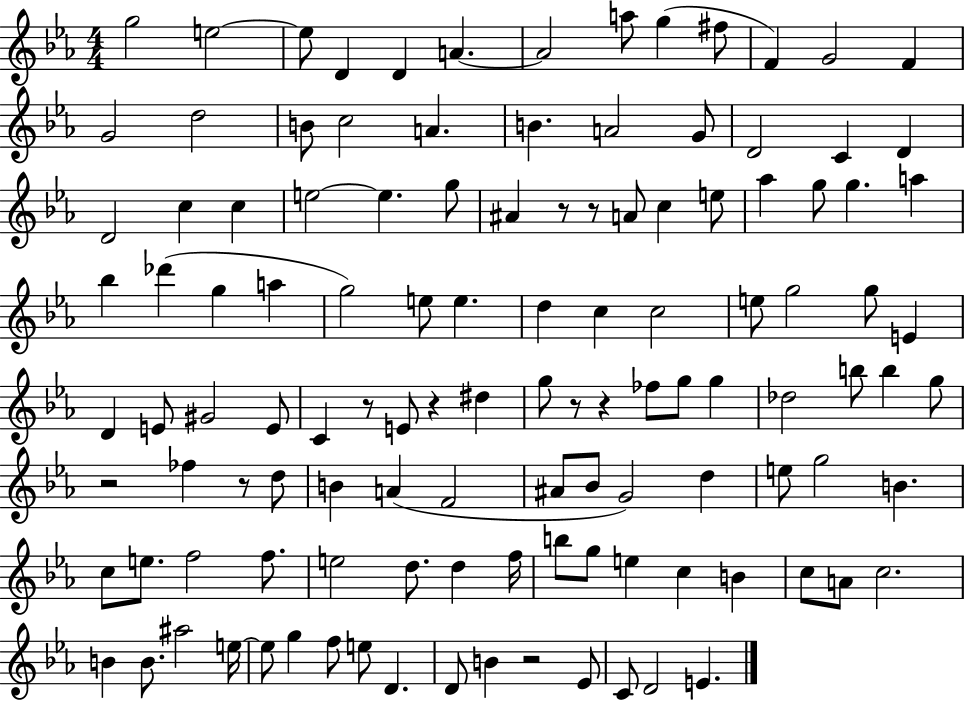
G5/h E5/h E5/e D4/q D4/q A4/q. A4/h A5/e G5/q F#5/e F4/q G4/h F4/q G4/h D5/h B4/e C5/h A4/q. B4/q. A4/h G4/e D4/h C4/q D4/q D4/h C5/q C5/q E5/h E5/q. G5/e A#4/q R/e R/e A4/e C5/q E5/e Ab5/q G5/e G5/q. A5/q Bb5/q Db6/q G5/q A5/q G5/h E5/e E5/q. D5/q C5/q C5/h E5/e G5/h G5/e E4/q D4/q E4/e G#4/h E4/e C4/q R/e E4/e R/q D#5/q G5/e R/e R/q Fb5/e G5/e G5/q Db5/h B5/e B5/q G5/e R/h Fb5/q R/e D5/e B4/q A4/q F4/h A#4/e Bb4/e G4/h D5/q E5/e G5/h B4/q. C5/e E5/e. F5/h F5/e. E5/h D5/e. D5/q F5/s B5/e G5/e E5/q C5/q B4/q C5/e A4/e C5/h. B4/q B4/e. A#5/h E5/s E5/e G5/q F5/e E5/e D4/q. D4/e B4/q R/h Eb4/e C4/e D4/h E4/q.